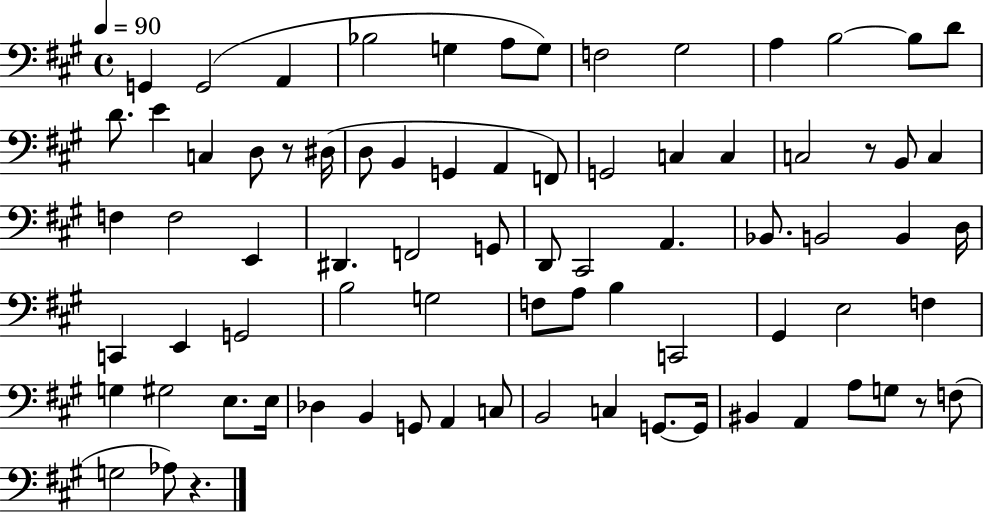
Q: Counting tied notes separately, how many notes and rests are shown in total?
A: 78